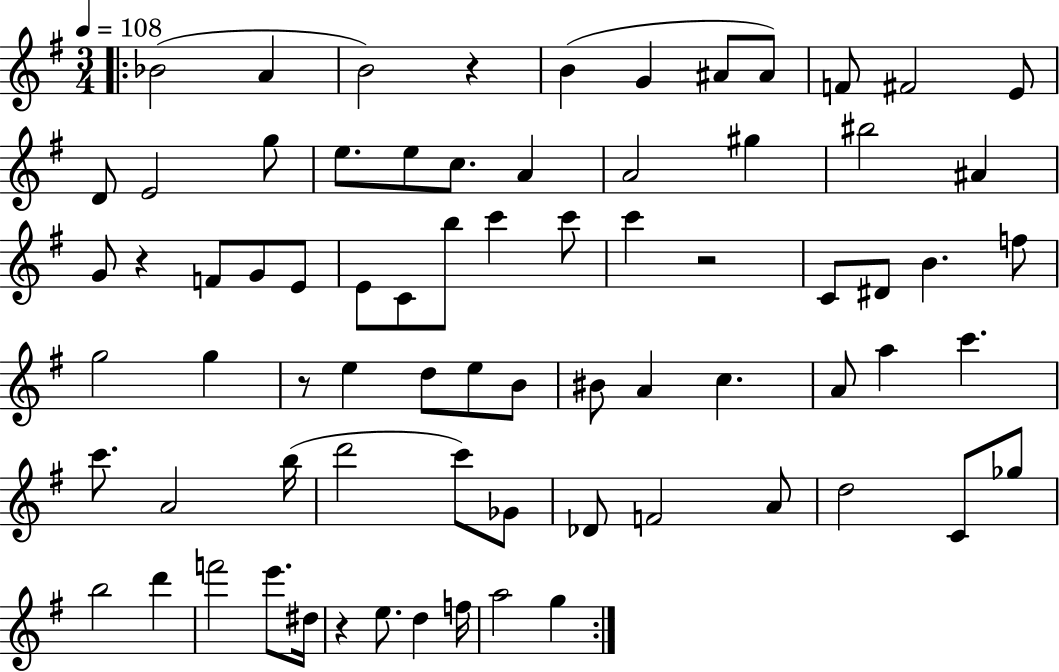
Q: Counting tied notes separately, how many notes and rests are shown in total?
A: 74